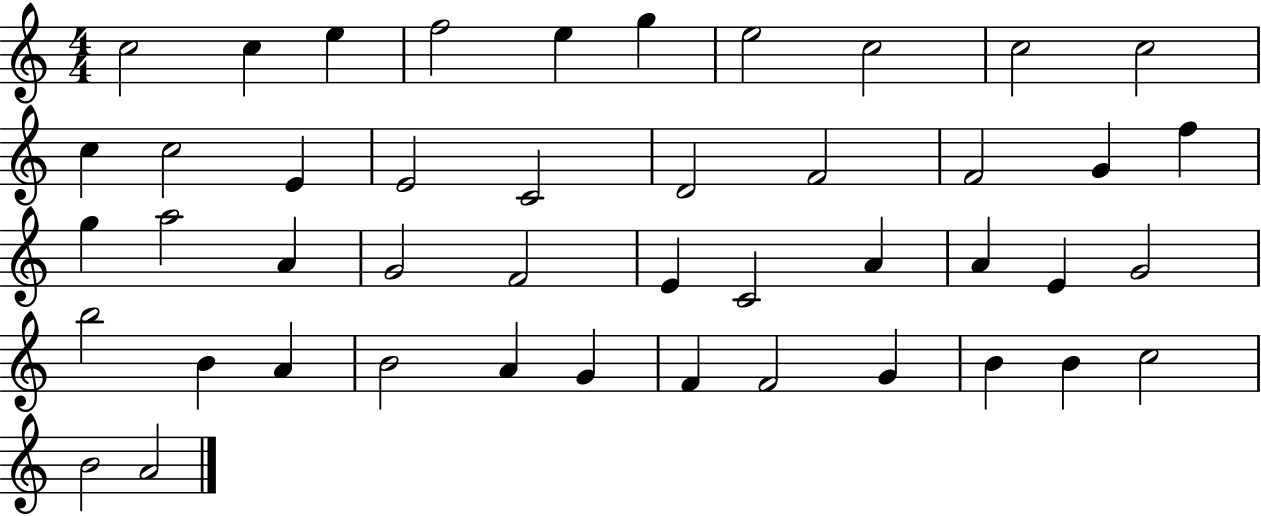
X:1
T:
M:4/4
L:1/8
K:C
c4 c2 e2 | f4 e2 g2 | e4 c4 | c4 c4 |
c2 c4 E2 | E4 C4 | D4 F4 | F4 G2 f2 |
g2 a4 A2 | G4 F4 | E2 C4 A2 | A2 E2 G4 |
b4 B2 A2 | B4 A2 G2 | F2 F4 G2 | B2 B2 c4 |
B4 A4 |]